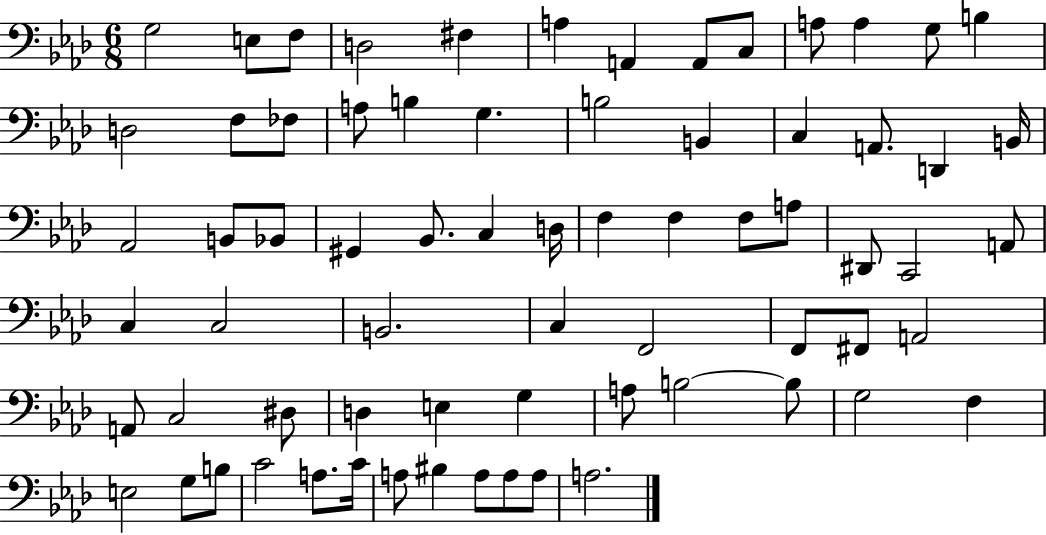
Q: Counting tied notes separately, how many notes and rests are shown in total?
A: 70